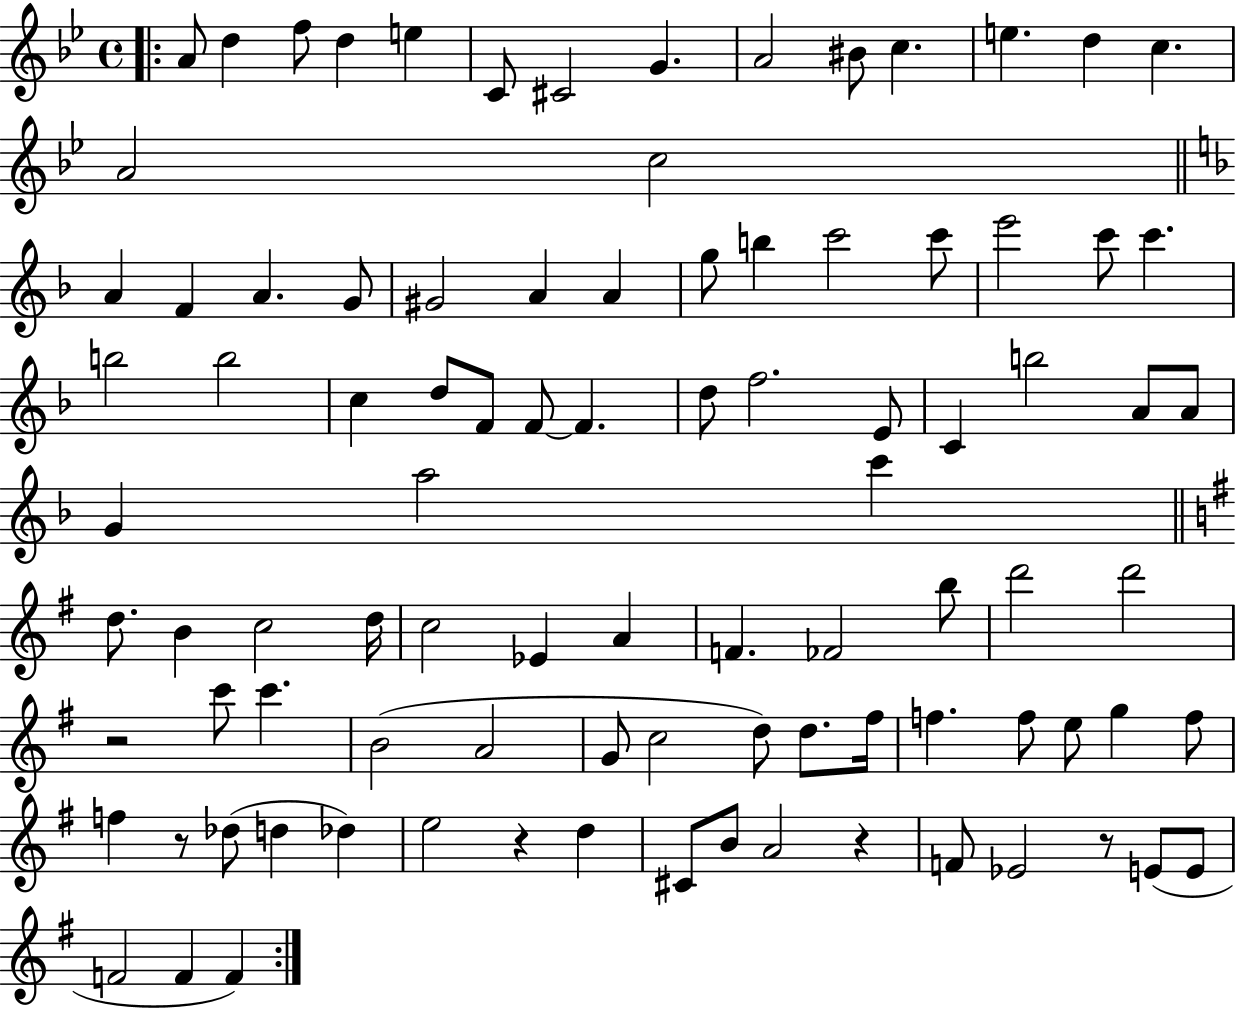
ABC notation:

X:1
T:
M:C
L:1/8
K:Bb
|: A d2 f d2 =e2 | C ^C4 G3 | A4 ^B c3 | =e3 d2 c3 |
A4 c4 ||
K:F
A2 F2 A3 G | ^G4 A2 A2 | g =b2 c'4 c' | e'4 c' c'3 |
=b4 =b4 | c2 d F F- F3 | d f6 E | C2 =b4 A A |
G2 a4 c'2 ||
K:G
d3/2 B2 c4 d/2 | c4 _E2 A2 | =F3 _F4 b | d'4 d'4 |
z4 c' c'3 | (B4 A4 | G c4 d) d3/2 f/2 | =f3 =f e g2 =f |
=f2 z (_d =d2 _d2) | e4 z2 d2 | ^C B A4 z2 | =F _E4 z (=E =E |
=F4 =F2 =F2) :|